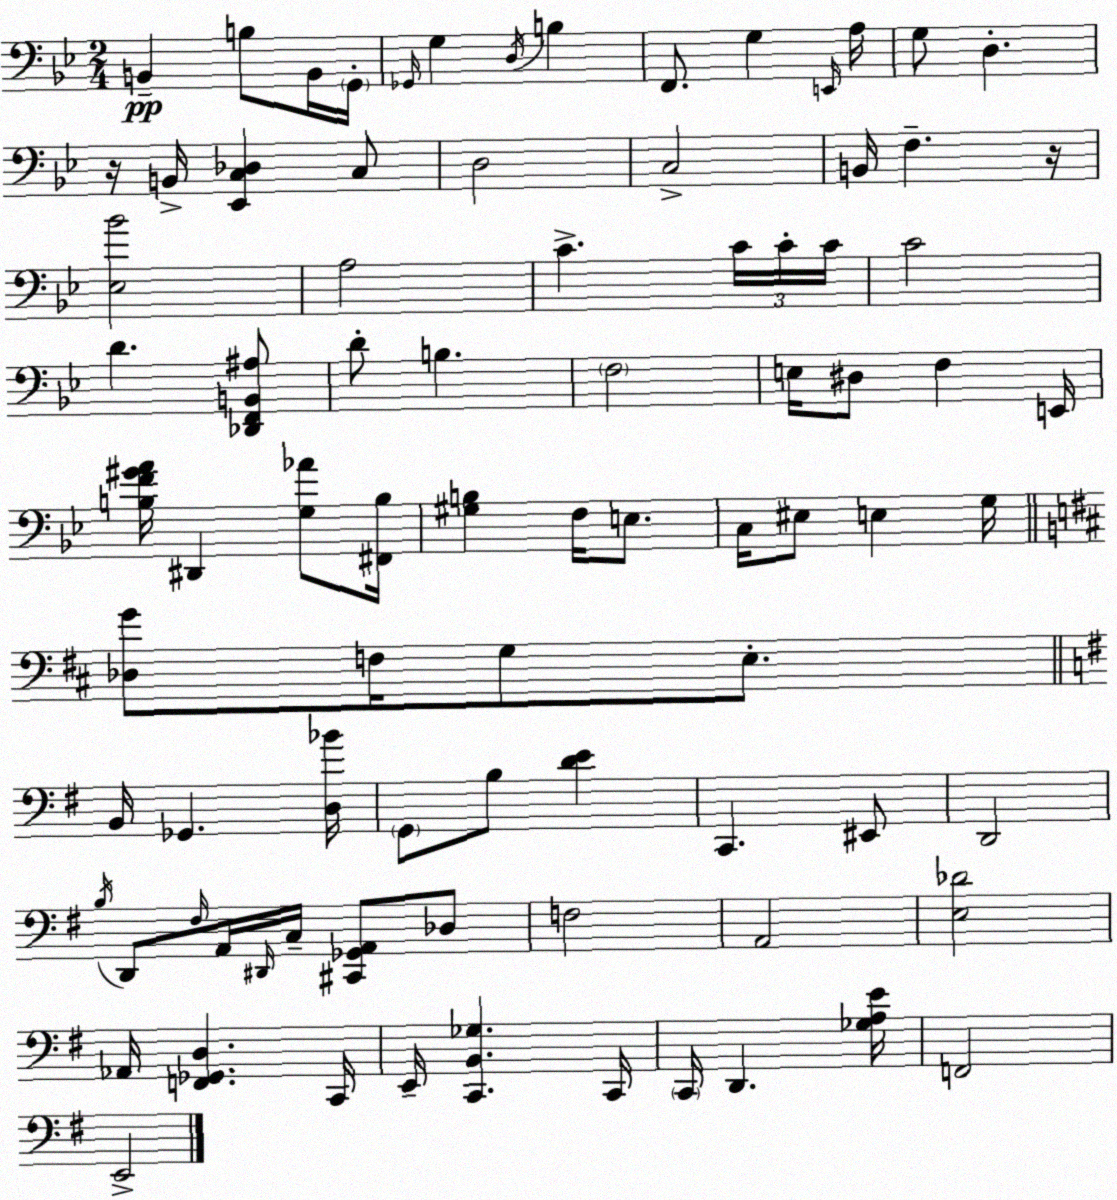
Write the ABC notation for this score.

X:1
T:
M:2/4
L:1/8
K:Bb clef=bass
!pp!!tenuto!=B,,2 =B, =B,,/2 .G,,/2 | {_G,,/2} =G,2 {/D,/2} =B,2 | F,,3/2 G,2 {=E,,/2} A,/2 | G, .D,3 |
z/2 !accent!=B,,/2 [E,,C,_D,]2 C, | D,4 | !accent!C,4 | =B,,/2 !tenuto!F,3 z/2 |
[E,B]4 | A,4 | !accent!C3 (3C/2 .C/2 C/2 | C4 |
D3 [_D,,F,,=B,,^A,] | .D =B,3 | F,4 | =E,/2 ^D, F,2 =E,,/2 |
[=B,F^GA]/2 ^D,,2 [=G,_A] [^F,,=B,]/2 | [^G,=B,]2 F,/2 =E,3/2 | C,/2 ^E, =E,2 G,/2 ||
K:Bm clef=bass
[_D,G] =F,/2 G, .E,3/2 ||
K:G clef=bass
B,,/2 _G,,3 [D,_B]/2 | G,, B, [DE]2 | C,,3 ^E,, | D,,4 |
{/B,/2} D,, {F,/2} A,,/2 {^D,,/2} !tenuto!C,/2 [^C,,_G,,A,,] _D, | =F,4 | A,,4 | [E,_D]4 |
_A,,/2 [=F,,_G,,D,]3 C,,/2 | !tenuto!E,,/2 [C,,B,,_G,]3 C,,/2 | C,,/2 D,,3 [_G,A,E]/2 | =F,,4 |
!accent!E,,4 |]